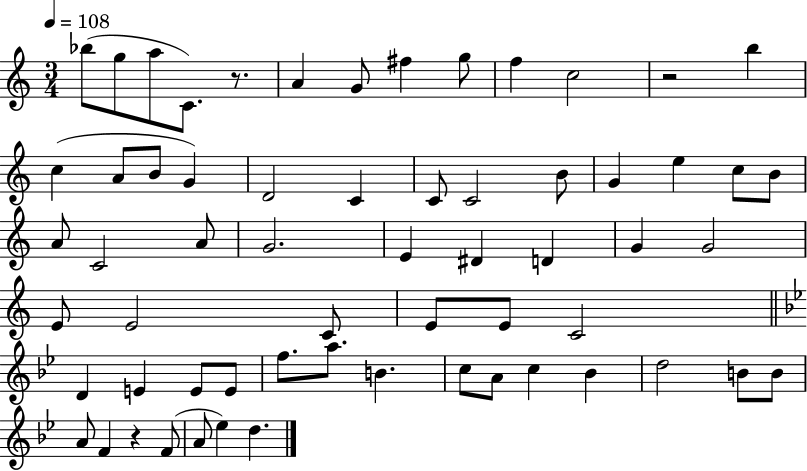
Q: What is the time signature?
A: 3/4